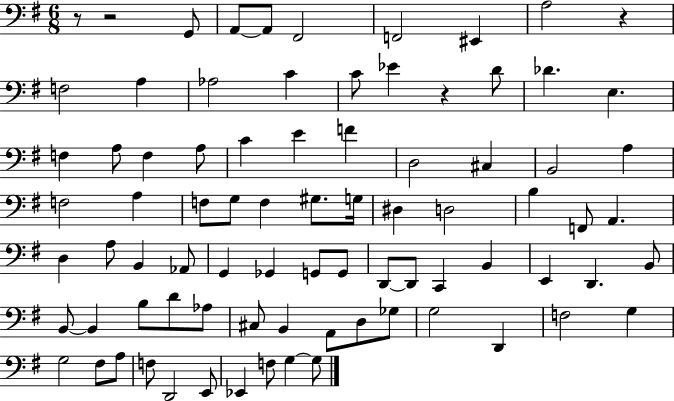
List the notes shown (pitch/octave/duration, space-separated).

R/e R/h G2/e A2/e A2/e F#2/h F2/h E#2/q A3/h R/q F3/h A3/q Ab3/h C4/q C4/e Eb4/q R/q D4/e Db4/q. E3/q. F3/q A3/e F3/q A3/e C4/q E4/q F4/q D3/h C#3/q B2/h A3/q F3/h A3/q F3/e G3/e F3/q G#3/e. G3/s D#3/q D3/h B3/q F2/e A2/q. D3/q A3/e B2/q Ab2/e G2/q Gb2/q G2/e G2/e D2/e D2/e C2/q B2/q E2/q D2/q. B2/e B2/e B2/q B3/e D4/e Ab3/e C#3/e B2/q A2/e D3/e Gb3/e G3/h D2/q F3/h G3/q G3/h F#3/e A3/e F3/e D2/h E2/e Eb2/q F3/e G3/q G3/e